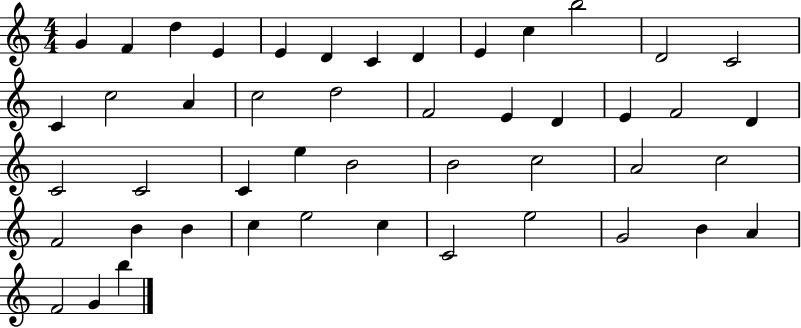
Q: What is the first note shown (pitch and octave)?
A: G4